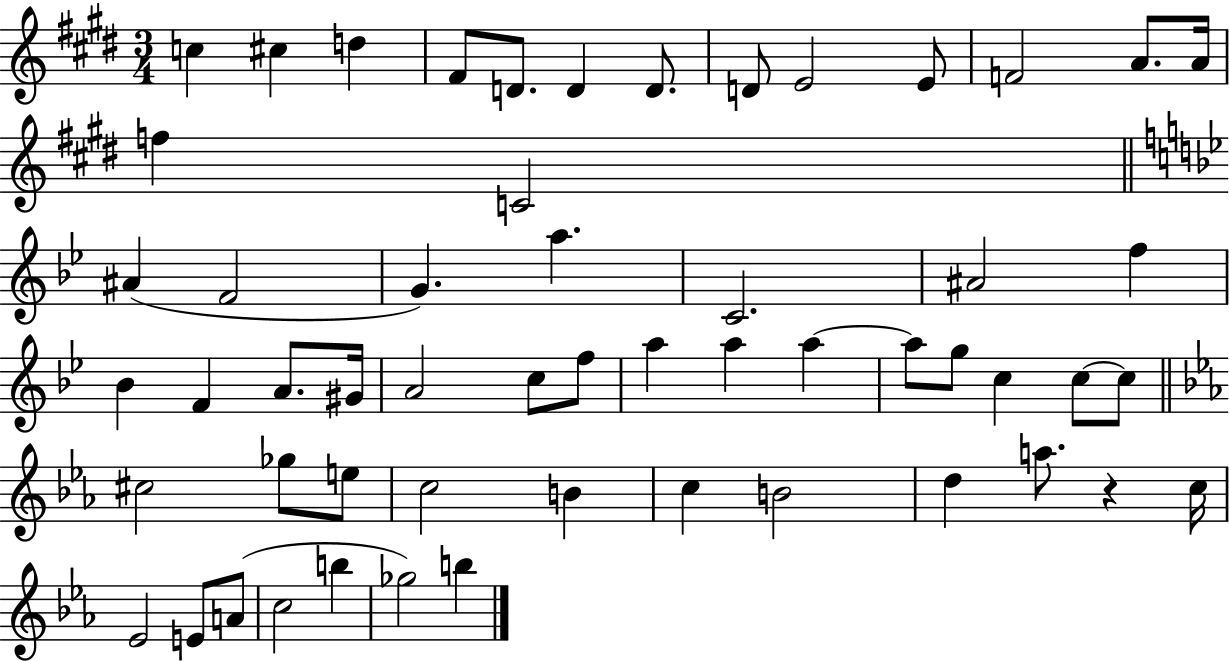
C5/q C#5/q D5/q F#4/e D4/e. D4/q D4/e. D4/e E4/h E4/e F4/h A4/e. A4/s F5/q C4/h A#4/q F4/h G4/q. A5/q. C4/h. A#4/h F5/q Bb4/q F4/q A4/e. G#4/s A4/h C5/e F5/e A5/q A5/q A5/q A5/e G5/e C5/q C5/e C5/e C#5/h Gb5/e E5/e C5/h B4/q C5/q B4/h D5/q A5/e. R/q C5/s Eb4/h E4/e A4/e C5/h B5/q Gb5/h B5/q